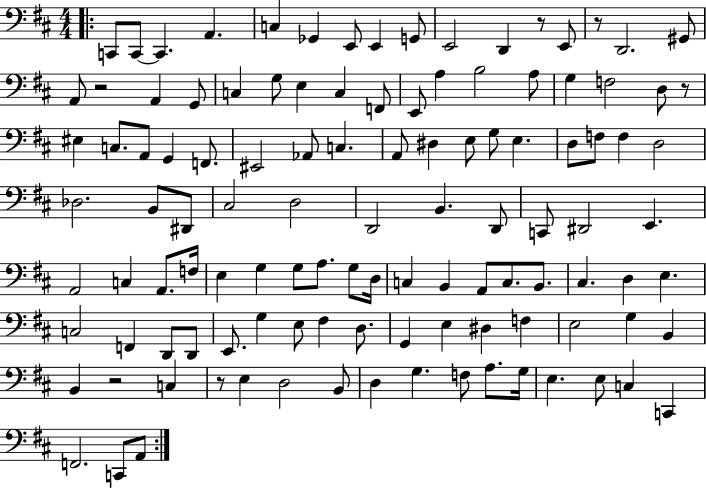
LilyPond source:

{
  \clef bass
  \numericTimeSignature
  \time 4/4
  \key d \major
  \repeat volta 2 { \bar ".|:" c,8 c,8~ c,4. a,4. | c4 ges,4 e,8 e,4 g,8 | e,2 d,4 r8 e,8 | r8 d,2. gis,8 | \break a,8 r2 a,4 g,8 | c4 g8 e4 c4 f,8 | e,8 a4 b2 a8 | g4 f2 d8 r8 | \break eis4 c8. a,8 g,4 f,8. | eis,2 aes,8 c4. | a,8 dis4 e8 g8 e4. | d8 f8 f4 d2 | \break des2. b,8 dis,8 | cis2 d2 | d,2 b,4. d,8 | c,8 dis,2 e,4. | \break a,2 c4 a,8. f16 | e4 g4 g8 a8. g8 d16 | c4 b,4 a,8 c8. b,8. | cis4. d4 e4. | \break c2 f,4 d,8 d,8 | e,8. g4 e8 fis4 d8. | g,4 e4 dis4 f4 | e2 g4 b,4 | \break b,4 r2 c4 | r8 e4 d2 b,8 | d4 g4. f8 a8. g16 | e4. e8 c4 c,4 | \break f,2. c,8 a,8 | }
}